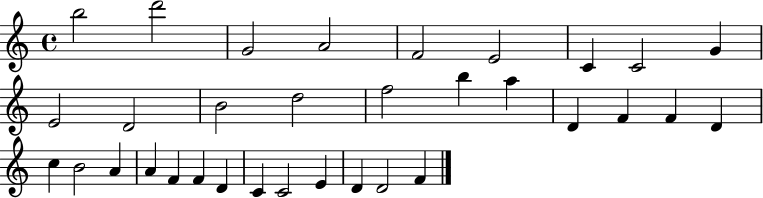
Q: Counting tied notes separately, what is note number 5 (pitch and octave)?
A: F4